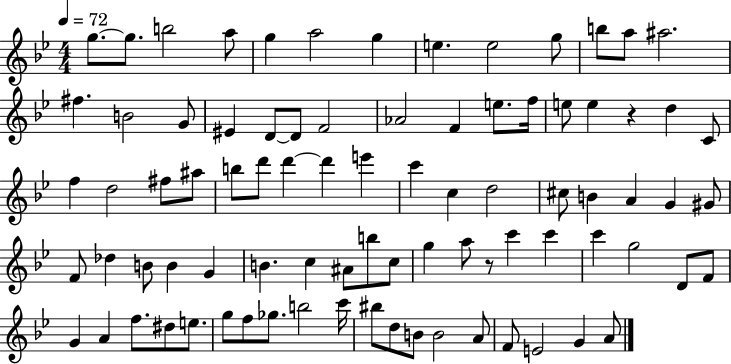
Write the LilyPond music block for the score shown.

{
  \clef treble
  \numericTimeSignature
  \time 4/4
  \key bes \major
  \tempo 4 = 72
  g''8.~ g''8. b''2 a''8 | g''4 a''2 g''4 | e''4. e''2 g''8 | b''8 a''8 ais''2. | \break fis''4. b'2 g'8 | eis'4 d'8~ d'8 f'2 | aes'2 f'4 e''8. f''16 | e''8 e''4 r4 d''4 c'8 | \break f''4 d''2 fis''8 ais''8 | b''8 d'''8 d'''4~ d'''4 e'''4 | c'''4 c''4 d''2 | cis''8 b'4 a'4 g'4 gis'8 | \break f'8 des''4 b'8 b'4 g'4 | b'4. c''4 ais'8 b''8 c''8 | g''4 a''8 r8 c'''4 c'''4 | c'''4 g''2 d'8 f'8 | \break g'4 a'4 f''8. dis''8 e''8. | g''8 f''8 ges''8. b''2 c'''16 | bis''8 d''8 b'8 b'2 a'8 | f'8 e'2 g'4 a'8 | \break \bar "|."
}